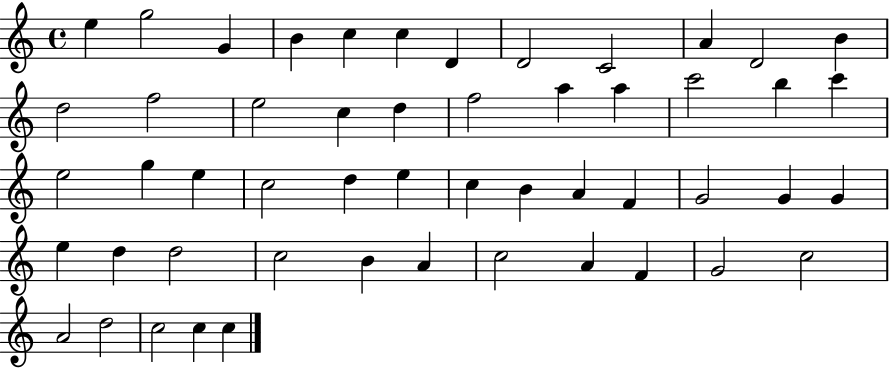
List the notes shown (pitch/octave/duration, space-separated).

E5/q G5/h G4/q B4/q C5/q C5/q D4/q D4/h C4/h A4/q D4/h B4/q D5/h F5/h E5/h C5/q D5/q F5/h A5/q A5/q C6/h B5/q C6/q E5/h G5/q E5/q C5/h D5/q E5/q C5/q B4/q A4/q F4/q G4/h G4/q G4/q E5/q D5/q D5/h C5/h B4/q A4/q C5/h A4/q F4/q G4/h C5/h A4/h D5/h C5/h C5/q C5/q